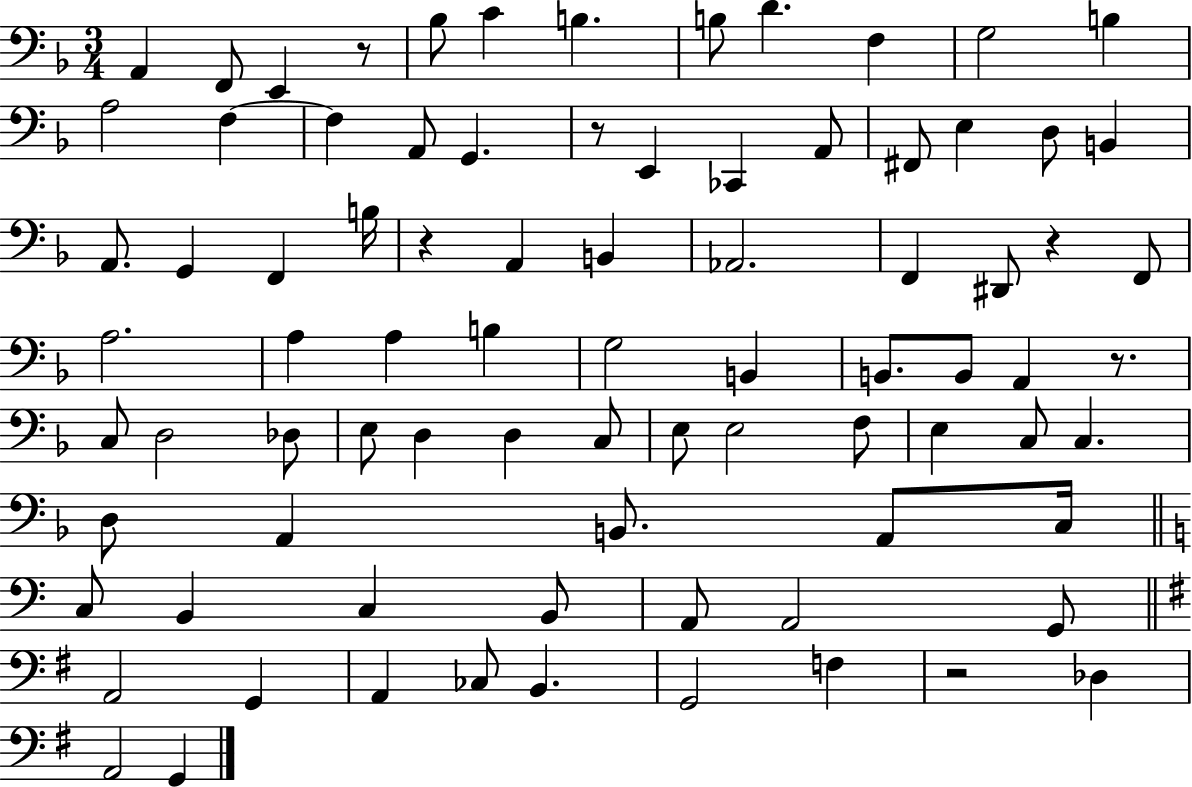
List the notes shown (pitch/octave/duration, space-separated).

A2/q F2/e E2/q R/e Bb3/e C4/q B3/q. B3/e D4/q. F3/q G3/h B3/q A3/h F3/q F3/q A2/e G2/q. R/e E2/q Cb2/q A2/e F#2/e E3/q D3/e B2/q A2/e. G2/q F2/q B3/s R/q A2/q B2/q Ab2/h. F2/q D#2/e R/q F2/e A3/h. A3/q A3/q B3/q G3/h B2/q B2/e. B2/e A2/q R/e. C3/e D3/h Db3/e E3/e D3/q D3/q C3/e E3/e E3/h F3/e E3/q C3/e C3/q. D3/e A2/q B2/e. A2/e C3/s C3/e B2/q C3/q B2/e A2/e A2/h G2/e A2/h G2/q A2/q Cb3/e B2/q. G2/h F3/q R/h Db3/q A2/h G2/q